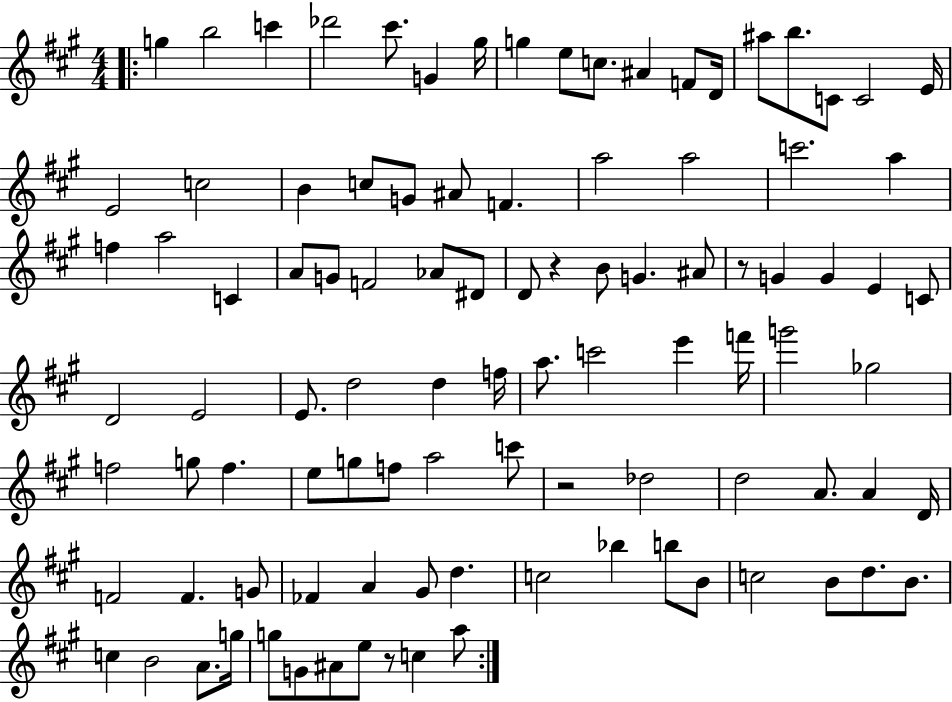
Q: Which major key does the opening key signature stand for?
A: A major